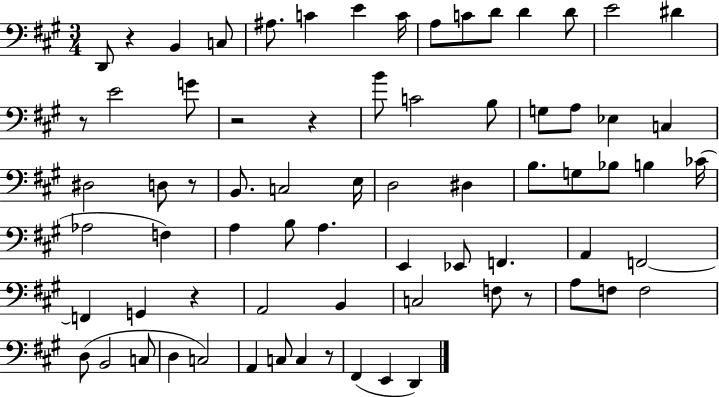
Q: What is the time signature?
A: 3/4